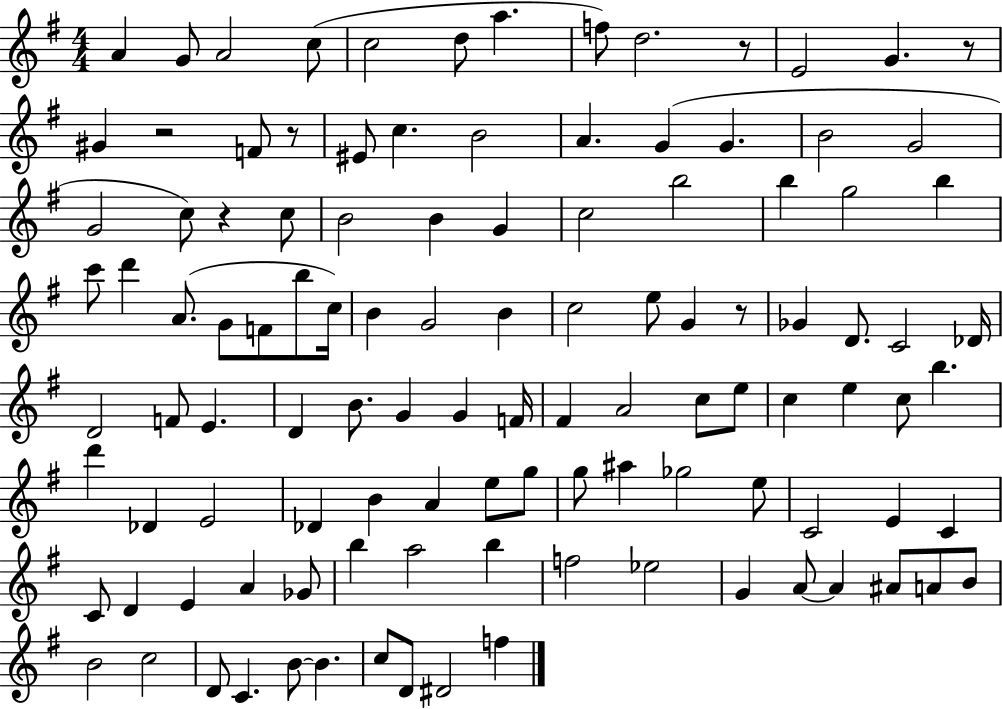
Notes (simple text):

A4/q G4/e A4/h C5/e C5/h D5/e A5/q. F5/e D5/h. R/e E4/h G4/q. R/e G#4/q R/h F4/e R/e E#4/e C5/q. B4/h A4/q. G4/q G4/q. B4/h G4/h G4/h C5/e R/q C5/e B4/h B4/q G4/q C5/h B5/h B5/q G5/h B5/q C6/e D6/q A4/e. G4/e F4/e B5/e C5/s B4/q G4/h B4/q C5/h E5/e G4/q R/e Gb4/q D4/e. C4/h Db4/s D4/h F4/e E4/q. D4/q B4/e. G4/q G4/q F4/s F#4/q A4/h C5/e E5/e C5/q E5/q C5/e B5/q. D6/q Db4/q E4/h Db4/q B4/q A4/q E5/e G5/e G5/e A#5/q Gb5/h E5/e C4/h E4/q C4/q C4/e D4/q E4/q A4/q Gb4/e B5/q A5/h B5/q F5/h Eb5/h G4/q A4/e A4/q A#4/e A4/e B4/e B4/h C5/h D4/e C4/q. B4/e B4/q. C5/e D4/e D#4/h F5/q